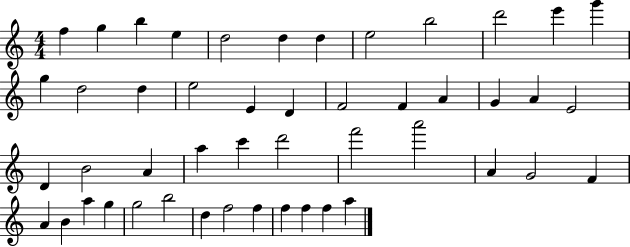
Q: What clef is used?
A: treble